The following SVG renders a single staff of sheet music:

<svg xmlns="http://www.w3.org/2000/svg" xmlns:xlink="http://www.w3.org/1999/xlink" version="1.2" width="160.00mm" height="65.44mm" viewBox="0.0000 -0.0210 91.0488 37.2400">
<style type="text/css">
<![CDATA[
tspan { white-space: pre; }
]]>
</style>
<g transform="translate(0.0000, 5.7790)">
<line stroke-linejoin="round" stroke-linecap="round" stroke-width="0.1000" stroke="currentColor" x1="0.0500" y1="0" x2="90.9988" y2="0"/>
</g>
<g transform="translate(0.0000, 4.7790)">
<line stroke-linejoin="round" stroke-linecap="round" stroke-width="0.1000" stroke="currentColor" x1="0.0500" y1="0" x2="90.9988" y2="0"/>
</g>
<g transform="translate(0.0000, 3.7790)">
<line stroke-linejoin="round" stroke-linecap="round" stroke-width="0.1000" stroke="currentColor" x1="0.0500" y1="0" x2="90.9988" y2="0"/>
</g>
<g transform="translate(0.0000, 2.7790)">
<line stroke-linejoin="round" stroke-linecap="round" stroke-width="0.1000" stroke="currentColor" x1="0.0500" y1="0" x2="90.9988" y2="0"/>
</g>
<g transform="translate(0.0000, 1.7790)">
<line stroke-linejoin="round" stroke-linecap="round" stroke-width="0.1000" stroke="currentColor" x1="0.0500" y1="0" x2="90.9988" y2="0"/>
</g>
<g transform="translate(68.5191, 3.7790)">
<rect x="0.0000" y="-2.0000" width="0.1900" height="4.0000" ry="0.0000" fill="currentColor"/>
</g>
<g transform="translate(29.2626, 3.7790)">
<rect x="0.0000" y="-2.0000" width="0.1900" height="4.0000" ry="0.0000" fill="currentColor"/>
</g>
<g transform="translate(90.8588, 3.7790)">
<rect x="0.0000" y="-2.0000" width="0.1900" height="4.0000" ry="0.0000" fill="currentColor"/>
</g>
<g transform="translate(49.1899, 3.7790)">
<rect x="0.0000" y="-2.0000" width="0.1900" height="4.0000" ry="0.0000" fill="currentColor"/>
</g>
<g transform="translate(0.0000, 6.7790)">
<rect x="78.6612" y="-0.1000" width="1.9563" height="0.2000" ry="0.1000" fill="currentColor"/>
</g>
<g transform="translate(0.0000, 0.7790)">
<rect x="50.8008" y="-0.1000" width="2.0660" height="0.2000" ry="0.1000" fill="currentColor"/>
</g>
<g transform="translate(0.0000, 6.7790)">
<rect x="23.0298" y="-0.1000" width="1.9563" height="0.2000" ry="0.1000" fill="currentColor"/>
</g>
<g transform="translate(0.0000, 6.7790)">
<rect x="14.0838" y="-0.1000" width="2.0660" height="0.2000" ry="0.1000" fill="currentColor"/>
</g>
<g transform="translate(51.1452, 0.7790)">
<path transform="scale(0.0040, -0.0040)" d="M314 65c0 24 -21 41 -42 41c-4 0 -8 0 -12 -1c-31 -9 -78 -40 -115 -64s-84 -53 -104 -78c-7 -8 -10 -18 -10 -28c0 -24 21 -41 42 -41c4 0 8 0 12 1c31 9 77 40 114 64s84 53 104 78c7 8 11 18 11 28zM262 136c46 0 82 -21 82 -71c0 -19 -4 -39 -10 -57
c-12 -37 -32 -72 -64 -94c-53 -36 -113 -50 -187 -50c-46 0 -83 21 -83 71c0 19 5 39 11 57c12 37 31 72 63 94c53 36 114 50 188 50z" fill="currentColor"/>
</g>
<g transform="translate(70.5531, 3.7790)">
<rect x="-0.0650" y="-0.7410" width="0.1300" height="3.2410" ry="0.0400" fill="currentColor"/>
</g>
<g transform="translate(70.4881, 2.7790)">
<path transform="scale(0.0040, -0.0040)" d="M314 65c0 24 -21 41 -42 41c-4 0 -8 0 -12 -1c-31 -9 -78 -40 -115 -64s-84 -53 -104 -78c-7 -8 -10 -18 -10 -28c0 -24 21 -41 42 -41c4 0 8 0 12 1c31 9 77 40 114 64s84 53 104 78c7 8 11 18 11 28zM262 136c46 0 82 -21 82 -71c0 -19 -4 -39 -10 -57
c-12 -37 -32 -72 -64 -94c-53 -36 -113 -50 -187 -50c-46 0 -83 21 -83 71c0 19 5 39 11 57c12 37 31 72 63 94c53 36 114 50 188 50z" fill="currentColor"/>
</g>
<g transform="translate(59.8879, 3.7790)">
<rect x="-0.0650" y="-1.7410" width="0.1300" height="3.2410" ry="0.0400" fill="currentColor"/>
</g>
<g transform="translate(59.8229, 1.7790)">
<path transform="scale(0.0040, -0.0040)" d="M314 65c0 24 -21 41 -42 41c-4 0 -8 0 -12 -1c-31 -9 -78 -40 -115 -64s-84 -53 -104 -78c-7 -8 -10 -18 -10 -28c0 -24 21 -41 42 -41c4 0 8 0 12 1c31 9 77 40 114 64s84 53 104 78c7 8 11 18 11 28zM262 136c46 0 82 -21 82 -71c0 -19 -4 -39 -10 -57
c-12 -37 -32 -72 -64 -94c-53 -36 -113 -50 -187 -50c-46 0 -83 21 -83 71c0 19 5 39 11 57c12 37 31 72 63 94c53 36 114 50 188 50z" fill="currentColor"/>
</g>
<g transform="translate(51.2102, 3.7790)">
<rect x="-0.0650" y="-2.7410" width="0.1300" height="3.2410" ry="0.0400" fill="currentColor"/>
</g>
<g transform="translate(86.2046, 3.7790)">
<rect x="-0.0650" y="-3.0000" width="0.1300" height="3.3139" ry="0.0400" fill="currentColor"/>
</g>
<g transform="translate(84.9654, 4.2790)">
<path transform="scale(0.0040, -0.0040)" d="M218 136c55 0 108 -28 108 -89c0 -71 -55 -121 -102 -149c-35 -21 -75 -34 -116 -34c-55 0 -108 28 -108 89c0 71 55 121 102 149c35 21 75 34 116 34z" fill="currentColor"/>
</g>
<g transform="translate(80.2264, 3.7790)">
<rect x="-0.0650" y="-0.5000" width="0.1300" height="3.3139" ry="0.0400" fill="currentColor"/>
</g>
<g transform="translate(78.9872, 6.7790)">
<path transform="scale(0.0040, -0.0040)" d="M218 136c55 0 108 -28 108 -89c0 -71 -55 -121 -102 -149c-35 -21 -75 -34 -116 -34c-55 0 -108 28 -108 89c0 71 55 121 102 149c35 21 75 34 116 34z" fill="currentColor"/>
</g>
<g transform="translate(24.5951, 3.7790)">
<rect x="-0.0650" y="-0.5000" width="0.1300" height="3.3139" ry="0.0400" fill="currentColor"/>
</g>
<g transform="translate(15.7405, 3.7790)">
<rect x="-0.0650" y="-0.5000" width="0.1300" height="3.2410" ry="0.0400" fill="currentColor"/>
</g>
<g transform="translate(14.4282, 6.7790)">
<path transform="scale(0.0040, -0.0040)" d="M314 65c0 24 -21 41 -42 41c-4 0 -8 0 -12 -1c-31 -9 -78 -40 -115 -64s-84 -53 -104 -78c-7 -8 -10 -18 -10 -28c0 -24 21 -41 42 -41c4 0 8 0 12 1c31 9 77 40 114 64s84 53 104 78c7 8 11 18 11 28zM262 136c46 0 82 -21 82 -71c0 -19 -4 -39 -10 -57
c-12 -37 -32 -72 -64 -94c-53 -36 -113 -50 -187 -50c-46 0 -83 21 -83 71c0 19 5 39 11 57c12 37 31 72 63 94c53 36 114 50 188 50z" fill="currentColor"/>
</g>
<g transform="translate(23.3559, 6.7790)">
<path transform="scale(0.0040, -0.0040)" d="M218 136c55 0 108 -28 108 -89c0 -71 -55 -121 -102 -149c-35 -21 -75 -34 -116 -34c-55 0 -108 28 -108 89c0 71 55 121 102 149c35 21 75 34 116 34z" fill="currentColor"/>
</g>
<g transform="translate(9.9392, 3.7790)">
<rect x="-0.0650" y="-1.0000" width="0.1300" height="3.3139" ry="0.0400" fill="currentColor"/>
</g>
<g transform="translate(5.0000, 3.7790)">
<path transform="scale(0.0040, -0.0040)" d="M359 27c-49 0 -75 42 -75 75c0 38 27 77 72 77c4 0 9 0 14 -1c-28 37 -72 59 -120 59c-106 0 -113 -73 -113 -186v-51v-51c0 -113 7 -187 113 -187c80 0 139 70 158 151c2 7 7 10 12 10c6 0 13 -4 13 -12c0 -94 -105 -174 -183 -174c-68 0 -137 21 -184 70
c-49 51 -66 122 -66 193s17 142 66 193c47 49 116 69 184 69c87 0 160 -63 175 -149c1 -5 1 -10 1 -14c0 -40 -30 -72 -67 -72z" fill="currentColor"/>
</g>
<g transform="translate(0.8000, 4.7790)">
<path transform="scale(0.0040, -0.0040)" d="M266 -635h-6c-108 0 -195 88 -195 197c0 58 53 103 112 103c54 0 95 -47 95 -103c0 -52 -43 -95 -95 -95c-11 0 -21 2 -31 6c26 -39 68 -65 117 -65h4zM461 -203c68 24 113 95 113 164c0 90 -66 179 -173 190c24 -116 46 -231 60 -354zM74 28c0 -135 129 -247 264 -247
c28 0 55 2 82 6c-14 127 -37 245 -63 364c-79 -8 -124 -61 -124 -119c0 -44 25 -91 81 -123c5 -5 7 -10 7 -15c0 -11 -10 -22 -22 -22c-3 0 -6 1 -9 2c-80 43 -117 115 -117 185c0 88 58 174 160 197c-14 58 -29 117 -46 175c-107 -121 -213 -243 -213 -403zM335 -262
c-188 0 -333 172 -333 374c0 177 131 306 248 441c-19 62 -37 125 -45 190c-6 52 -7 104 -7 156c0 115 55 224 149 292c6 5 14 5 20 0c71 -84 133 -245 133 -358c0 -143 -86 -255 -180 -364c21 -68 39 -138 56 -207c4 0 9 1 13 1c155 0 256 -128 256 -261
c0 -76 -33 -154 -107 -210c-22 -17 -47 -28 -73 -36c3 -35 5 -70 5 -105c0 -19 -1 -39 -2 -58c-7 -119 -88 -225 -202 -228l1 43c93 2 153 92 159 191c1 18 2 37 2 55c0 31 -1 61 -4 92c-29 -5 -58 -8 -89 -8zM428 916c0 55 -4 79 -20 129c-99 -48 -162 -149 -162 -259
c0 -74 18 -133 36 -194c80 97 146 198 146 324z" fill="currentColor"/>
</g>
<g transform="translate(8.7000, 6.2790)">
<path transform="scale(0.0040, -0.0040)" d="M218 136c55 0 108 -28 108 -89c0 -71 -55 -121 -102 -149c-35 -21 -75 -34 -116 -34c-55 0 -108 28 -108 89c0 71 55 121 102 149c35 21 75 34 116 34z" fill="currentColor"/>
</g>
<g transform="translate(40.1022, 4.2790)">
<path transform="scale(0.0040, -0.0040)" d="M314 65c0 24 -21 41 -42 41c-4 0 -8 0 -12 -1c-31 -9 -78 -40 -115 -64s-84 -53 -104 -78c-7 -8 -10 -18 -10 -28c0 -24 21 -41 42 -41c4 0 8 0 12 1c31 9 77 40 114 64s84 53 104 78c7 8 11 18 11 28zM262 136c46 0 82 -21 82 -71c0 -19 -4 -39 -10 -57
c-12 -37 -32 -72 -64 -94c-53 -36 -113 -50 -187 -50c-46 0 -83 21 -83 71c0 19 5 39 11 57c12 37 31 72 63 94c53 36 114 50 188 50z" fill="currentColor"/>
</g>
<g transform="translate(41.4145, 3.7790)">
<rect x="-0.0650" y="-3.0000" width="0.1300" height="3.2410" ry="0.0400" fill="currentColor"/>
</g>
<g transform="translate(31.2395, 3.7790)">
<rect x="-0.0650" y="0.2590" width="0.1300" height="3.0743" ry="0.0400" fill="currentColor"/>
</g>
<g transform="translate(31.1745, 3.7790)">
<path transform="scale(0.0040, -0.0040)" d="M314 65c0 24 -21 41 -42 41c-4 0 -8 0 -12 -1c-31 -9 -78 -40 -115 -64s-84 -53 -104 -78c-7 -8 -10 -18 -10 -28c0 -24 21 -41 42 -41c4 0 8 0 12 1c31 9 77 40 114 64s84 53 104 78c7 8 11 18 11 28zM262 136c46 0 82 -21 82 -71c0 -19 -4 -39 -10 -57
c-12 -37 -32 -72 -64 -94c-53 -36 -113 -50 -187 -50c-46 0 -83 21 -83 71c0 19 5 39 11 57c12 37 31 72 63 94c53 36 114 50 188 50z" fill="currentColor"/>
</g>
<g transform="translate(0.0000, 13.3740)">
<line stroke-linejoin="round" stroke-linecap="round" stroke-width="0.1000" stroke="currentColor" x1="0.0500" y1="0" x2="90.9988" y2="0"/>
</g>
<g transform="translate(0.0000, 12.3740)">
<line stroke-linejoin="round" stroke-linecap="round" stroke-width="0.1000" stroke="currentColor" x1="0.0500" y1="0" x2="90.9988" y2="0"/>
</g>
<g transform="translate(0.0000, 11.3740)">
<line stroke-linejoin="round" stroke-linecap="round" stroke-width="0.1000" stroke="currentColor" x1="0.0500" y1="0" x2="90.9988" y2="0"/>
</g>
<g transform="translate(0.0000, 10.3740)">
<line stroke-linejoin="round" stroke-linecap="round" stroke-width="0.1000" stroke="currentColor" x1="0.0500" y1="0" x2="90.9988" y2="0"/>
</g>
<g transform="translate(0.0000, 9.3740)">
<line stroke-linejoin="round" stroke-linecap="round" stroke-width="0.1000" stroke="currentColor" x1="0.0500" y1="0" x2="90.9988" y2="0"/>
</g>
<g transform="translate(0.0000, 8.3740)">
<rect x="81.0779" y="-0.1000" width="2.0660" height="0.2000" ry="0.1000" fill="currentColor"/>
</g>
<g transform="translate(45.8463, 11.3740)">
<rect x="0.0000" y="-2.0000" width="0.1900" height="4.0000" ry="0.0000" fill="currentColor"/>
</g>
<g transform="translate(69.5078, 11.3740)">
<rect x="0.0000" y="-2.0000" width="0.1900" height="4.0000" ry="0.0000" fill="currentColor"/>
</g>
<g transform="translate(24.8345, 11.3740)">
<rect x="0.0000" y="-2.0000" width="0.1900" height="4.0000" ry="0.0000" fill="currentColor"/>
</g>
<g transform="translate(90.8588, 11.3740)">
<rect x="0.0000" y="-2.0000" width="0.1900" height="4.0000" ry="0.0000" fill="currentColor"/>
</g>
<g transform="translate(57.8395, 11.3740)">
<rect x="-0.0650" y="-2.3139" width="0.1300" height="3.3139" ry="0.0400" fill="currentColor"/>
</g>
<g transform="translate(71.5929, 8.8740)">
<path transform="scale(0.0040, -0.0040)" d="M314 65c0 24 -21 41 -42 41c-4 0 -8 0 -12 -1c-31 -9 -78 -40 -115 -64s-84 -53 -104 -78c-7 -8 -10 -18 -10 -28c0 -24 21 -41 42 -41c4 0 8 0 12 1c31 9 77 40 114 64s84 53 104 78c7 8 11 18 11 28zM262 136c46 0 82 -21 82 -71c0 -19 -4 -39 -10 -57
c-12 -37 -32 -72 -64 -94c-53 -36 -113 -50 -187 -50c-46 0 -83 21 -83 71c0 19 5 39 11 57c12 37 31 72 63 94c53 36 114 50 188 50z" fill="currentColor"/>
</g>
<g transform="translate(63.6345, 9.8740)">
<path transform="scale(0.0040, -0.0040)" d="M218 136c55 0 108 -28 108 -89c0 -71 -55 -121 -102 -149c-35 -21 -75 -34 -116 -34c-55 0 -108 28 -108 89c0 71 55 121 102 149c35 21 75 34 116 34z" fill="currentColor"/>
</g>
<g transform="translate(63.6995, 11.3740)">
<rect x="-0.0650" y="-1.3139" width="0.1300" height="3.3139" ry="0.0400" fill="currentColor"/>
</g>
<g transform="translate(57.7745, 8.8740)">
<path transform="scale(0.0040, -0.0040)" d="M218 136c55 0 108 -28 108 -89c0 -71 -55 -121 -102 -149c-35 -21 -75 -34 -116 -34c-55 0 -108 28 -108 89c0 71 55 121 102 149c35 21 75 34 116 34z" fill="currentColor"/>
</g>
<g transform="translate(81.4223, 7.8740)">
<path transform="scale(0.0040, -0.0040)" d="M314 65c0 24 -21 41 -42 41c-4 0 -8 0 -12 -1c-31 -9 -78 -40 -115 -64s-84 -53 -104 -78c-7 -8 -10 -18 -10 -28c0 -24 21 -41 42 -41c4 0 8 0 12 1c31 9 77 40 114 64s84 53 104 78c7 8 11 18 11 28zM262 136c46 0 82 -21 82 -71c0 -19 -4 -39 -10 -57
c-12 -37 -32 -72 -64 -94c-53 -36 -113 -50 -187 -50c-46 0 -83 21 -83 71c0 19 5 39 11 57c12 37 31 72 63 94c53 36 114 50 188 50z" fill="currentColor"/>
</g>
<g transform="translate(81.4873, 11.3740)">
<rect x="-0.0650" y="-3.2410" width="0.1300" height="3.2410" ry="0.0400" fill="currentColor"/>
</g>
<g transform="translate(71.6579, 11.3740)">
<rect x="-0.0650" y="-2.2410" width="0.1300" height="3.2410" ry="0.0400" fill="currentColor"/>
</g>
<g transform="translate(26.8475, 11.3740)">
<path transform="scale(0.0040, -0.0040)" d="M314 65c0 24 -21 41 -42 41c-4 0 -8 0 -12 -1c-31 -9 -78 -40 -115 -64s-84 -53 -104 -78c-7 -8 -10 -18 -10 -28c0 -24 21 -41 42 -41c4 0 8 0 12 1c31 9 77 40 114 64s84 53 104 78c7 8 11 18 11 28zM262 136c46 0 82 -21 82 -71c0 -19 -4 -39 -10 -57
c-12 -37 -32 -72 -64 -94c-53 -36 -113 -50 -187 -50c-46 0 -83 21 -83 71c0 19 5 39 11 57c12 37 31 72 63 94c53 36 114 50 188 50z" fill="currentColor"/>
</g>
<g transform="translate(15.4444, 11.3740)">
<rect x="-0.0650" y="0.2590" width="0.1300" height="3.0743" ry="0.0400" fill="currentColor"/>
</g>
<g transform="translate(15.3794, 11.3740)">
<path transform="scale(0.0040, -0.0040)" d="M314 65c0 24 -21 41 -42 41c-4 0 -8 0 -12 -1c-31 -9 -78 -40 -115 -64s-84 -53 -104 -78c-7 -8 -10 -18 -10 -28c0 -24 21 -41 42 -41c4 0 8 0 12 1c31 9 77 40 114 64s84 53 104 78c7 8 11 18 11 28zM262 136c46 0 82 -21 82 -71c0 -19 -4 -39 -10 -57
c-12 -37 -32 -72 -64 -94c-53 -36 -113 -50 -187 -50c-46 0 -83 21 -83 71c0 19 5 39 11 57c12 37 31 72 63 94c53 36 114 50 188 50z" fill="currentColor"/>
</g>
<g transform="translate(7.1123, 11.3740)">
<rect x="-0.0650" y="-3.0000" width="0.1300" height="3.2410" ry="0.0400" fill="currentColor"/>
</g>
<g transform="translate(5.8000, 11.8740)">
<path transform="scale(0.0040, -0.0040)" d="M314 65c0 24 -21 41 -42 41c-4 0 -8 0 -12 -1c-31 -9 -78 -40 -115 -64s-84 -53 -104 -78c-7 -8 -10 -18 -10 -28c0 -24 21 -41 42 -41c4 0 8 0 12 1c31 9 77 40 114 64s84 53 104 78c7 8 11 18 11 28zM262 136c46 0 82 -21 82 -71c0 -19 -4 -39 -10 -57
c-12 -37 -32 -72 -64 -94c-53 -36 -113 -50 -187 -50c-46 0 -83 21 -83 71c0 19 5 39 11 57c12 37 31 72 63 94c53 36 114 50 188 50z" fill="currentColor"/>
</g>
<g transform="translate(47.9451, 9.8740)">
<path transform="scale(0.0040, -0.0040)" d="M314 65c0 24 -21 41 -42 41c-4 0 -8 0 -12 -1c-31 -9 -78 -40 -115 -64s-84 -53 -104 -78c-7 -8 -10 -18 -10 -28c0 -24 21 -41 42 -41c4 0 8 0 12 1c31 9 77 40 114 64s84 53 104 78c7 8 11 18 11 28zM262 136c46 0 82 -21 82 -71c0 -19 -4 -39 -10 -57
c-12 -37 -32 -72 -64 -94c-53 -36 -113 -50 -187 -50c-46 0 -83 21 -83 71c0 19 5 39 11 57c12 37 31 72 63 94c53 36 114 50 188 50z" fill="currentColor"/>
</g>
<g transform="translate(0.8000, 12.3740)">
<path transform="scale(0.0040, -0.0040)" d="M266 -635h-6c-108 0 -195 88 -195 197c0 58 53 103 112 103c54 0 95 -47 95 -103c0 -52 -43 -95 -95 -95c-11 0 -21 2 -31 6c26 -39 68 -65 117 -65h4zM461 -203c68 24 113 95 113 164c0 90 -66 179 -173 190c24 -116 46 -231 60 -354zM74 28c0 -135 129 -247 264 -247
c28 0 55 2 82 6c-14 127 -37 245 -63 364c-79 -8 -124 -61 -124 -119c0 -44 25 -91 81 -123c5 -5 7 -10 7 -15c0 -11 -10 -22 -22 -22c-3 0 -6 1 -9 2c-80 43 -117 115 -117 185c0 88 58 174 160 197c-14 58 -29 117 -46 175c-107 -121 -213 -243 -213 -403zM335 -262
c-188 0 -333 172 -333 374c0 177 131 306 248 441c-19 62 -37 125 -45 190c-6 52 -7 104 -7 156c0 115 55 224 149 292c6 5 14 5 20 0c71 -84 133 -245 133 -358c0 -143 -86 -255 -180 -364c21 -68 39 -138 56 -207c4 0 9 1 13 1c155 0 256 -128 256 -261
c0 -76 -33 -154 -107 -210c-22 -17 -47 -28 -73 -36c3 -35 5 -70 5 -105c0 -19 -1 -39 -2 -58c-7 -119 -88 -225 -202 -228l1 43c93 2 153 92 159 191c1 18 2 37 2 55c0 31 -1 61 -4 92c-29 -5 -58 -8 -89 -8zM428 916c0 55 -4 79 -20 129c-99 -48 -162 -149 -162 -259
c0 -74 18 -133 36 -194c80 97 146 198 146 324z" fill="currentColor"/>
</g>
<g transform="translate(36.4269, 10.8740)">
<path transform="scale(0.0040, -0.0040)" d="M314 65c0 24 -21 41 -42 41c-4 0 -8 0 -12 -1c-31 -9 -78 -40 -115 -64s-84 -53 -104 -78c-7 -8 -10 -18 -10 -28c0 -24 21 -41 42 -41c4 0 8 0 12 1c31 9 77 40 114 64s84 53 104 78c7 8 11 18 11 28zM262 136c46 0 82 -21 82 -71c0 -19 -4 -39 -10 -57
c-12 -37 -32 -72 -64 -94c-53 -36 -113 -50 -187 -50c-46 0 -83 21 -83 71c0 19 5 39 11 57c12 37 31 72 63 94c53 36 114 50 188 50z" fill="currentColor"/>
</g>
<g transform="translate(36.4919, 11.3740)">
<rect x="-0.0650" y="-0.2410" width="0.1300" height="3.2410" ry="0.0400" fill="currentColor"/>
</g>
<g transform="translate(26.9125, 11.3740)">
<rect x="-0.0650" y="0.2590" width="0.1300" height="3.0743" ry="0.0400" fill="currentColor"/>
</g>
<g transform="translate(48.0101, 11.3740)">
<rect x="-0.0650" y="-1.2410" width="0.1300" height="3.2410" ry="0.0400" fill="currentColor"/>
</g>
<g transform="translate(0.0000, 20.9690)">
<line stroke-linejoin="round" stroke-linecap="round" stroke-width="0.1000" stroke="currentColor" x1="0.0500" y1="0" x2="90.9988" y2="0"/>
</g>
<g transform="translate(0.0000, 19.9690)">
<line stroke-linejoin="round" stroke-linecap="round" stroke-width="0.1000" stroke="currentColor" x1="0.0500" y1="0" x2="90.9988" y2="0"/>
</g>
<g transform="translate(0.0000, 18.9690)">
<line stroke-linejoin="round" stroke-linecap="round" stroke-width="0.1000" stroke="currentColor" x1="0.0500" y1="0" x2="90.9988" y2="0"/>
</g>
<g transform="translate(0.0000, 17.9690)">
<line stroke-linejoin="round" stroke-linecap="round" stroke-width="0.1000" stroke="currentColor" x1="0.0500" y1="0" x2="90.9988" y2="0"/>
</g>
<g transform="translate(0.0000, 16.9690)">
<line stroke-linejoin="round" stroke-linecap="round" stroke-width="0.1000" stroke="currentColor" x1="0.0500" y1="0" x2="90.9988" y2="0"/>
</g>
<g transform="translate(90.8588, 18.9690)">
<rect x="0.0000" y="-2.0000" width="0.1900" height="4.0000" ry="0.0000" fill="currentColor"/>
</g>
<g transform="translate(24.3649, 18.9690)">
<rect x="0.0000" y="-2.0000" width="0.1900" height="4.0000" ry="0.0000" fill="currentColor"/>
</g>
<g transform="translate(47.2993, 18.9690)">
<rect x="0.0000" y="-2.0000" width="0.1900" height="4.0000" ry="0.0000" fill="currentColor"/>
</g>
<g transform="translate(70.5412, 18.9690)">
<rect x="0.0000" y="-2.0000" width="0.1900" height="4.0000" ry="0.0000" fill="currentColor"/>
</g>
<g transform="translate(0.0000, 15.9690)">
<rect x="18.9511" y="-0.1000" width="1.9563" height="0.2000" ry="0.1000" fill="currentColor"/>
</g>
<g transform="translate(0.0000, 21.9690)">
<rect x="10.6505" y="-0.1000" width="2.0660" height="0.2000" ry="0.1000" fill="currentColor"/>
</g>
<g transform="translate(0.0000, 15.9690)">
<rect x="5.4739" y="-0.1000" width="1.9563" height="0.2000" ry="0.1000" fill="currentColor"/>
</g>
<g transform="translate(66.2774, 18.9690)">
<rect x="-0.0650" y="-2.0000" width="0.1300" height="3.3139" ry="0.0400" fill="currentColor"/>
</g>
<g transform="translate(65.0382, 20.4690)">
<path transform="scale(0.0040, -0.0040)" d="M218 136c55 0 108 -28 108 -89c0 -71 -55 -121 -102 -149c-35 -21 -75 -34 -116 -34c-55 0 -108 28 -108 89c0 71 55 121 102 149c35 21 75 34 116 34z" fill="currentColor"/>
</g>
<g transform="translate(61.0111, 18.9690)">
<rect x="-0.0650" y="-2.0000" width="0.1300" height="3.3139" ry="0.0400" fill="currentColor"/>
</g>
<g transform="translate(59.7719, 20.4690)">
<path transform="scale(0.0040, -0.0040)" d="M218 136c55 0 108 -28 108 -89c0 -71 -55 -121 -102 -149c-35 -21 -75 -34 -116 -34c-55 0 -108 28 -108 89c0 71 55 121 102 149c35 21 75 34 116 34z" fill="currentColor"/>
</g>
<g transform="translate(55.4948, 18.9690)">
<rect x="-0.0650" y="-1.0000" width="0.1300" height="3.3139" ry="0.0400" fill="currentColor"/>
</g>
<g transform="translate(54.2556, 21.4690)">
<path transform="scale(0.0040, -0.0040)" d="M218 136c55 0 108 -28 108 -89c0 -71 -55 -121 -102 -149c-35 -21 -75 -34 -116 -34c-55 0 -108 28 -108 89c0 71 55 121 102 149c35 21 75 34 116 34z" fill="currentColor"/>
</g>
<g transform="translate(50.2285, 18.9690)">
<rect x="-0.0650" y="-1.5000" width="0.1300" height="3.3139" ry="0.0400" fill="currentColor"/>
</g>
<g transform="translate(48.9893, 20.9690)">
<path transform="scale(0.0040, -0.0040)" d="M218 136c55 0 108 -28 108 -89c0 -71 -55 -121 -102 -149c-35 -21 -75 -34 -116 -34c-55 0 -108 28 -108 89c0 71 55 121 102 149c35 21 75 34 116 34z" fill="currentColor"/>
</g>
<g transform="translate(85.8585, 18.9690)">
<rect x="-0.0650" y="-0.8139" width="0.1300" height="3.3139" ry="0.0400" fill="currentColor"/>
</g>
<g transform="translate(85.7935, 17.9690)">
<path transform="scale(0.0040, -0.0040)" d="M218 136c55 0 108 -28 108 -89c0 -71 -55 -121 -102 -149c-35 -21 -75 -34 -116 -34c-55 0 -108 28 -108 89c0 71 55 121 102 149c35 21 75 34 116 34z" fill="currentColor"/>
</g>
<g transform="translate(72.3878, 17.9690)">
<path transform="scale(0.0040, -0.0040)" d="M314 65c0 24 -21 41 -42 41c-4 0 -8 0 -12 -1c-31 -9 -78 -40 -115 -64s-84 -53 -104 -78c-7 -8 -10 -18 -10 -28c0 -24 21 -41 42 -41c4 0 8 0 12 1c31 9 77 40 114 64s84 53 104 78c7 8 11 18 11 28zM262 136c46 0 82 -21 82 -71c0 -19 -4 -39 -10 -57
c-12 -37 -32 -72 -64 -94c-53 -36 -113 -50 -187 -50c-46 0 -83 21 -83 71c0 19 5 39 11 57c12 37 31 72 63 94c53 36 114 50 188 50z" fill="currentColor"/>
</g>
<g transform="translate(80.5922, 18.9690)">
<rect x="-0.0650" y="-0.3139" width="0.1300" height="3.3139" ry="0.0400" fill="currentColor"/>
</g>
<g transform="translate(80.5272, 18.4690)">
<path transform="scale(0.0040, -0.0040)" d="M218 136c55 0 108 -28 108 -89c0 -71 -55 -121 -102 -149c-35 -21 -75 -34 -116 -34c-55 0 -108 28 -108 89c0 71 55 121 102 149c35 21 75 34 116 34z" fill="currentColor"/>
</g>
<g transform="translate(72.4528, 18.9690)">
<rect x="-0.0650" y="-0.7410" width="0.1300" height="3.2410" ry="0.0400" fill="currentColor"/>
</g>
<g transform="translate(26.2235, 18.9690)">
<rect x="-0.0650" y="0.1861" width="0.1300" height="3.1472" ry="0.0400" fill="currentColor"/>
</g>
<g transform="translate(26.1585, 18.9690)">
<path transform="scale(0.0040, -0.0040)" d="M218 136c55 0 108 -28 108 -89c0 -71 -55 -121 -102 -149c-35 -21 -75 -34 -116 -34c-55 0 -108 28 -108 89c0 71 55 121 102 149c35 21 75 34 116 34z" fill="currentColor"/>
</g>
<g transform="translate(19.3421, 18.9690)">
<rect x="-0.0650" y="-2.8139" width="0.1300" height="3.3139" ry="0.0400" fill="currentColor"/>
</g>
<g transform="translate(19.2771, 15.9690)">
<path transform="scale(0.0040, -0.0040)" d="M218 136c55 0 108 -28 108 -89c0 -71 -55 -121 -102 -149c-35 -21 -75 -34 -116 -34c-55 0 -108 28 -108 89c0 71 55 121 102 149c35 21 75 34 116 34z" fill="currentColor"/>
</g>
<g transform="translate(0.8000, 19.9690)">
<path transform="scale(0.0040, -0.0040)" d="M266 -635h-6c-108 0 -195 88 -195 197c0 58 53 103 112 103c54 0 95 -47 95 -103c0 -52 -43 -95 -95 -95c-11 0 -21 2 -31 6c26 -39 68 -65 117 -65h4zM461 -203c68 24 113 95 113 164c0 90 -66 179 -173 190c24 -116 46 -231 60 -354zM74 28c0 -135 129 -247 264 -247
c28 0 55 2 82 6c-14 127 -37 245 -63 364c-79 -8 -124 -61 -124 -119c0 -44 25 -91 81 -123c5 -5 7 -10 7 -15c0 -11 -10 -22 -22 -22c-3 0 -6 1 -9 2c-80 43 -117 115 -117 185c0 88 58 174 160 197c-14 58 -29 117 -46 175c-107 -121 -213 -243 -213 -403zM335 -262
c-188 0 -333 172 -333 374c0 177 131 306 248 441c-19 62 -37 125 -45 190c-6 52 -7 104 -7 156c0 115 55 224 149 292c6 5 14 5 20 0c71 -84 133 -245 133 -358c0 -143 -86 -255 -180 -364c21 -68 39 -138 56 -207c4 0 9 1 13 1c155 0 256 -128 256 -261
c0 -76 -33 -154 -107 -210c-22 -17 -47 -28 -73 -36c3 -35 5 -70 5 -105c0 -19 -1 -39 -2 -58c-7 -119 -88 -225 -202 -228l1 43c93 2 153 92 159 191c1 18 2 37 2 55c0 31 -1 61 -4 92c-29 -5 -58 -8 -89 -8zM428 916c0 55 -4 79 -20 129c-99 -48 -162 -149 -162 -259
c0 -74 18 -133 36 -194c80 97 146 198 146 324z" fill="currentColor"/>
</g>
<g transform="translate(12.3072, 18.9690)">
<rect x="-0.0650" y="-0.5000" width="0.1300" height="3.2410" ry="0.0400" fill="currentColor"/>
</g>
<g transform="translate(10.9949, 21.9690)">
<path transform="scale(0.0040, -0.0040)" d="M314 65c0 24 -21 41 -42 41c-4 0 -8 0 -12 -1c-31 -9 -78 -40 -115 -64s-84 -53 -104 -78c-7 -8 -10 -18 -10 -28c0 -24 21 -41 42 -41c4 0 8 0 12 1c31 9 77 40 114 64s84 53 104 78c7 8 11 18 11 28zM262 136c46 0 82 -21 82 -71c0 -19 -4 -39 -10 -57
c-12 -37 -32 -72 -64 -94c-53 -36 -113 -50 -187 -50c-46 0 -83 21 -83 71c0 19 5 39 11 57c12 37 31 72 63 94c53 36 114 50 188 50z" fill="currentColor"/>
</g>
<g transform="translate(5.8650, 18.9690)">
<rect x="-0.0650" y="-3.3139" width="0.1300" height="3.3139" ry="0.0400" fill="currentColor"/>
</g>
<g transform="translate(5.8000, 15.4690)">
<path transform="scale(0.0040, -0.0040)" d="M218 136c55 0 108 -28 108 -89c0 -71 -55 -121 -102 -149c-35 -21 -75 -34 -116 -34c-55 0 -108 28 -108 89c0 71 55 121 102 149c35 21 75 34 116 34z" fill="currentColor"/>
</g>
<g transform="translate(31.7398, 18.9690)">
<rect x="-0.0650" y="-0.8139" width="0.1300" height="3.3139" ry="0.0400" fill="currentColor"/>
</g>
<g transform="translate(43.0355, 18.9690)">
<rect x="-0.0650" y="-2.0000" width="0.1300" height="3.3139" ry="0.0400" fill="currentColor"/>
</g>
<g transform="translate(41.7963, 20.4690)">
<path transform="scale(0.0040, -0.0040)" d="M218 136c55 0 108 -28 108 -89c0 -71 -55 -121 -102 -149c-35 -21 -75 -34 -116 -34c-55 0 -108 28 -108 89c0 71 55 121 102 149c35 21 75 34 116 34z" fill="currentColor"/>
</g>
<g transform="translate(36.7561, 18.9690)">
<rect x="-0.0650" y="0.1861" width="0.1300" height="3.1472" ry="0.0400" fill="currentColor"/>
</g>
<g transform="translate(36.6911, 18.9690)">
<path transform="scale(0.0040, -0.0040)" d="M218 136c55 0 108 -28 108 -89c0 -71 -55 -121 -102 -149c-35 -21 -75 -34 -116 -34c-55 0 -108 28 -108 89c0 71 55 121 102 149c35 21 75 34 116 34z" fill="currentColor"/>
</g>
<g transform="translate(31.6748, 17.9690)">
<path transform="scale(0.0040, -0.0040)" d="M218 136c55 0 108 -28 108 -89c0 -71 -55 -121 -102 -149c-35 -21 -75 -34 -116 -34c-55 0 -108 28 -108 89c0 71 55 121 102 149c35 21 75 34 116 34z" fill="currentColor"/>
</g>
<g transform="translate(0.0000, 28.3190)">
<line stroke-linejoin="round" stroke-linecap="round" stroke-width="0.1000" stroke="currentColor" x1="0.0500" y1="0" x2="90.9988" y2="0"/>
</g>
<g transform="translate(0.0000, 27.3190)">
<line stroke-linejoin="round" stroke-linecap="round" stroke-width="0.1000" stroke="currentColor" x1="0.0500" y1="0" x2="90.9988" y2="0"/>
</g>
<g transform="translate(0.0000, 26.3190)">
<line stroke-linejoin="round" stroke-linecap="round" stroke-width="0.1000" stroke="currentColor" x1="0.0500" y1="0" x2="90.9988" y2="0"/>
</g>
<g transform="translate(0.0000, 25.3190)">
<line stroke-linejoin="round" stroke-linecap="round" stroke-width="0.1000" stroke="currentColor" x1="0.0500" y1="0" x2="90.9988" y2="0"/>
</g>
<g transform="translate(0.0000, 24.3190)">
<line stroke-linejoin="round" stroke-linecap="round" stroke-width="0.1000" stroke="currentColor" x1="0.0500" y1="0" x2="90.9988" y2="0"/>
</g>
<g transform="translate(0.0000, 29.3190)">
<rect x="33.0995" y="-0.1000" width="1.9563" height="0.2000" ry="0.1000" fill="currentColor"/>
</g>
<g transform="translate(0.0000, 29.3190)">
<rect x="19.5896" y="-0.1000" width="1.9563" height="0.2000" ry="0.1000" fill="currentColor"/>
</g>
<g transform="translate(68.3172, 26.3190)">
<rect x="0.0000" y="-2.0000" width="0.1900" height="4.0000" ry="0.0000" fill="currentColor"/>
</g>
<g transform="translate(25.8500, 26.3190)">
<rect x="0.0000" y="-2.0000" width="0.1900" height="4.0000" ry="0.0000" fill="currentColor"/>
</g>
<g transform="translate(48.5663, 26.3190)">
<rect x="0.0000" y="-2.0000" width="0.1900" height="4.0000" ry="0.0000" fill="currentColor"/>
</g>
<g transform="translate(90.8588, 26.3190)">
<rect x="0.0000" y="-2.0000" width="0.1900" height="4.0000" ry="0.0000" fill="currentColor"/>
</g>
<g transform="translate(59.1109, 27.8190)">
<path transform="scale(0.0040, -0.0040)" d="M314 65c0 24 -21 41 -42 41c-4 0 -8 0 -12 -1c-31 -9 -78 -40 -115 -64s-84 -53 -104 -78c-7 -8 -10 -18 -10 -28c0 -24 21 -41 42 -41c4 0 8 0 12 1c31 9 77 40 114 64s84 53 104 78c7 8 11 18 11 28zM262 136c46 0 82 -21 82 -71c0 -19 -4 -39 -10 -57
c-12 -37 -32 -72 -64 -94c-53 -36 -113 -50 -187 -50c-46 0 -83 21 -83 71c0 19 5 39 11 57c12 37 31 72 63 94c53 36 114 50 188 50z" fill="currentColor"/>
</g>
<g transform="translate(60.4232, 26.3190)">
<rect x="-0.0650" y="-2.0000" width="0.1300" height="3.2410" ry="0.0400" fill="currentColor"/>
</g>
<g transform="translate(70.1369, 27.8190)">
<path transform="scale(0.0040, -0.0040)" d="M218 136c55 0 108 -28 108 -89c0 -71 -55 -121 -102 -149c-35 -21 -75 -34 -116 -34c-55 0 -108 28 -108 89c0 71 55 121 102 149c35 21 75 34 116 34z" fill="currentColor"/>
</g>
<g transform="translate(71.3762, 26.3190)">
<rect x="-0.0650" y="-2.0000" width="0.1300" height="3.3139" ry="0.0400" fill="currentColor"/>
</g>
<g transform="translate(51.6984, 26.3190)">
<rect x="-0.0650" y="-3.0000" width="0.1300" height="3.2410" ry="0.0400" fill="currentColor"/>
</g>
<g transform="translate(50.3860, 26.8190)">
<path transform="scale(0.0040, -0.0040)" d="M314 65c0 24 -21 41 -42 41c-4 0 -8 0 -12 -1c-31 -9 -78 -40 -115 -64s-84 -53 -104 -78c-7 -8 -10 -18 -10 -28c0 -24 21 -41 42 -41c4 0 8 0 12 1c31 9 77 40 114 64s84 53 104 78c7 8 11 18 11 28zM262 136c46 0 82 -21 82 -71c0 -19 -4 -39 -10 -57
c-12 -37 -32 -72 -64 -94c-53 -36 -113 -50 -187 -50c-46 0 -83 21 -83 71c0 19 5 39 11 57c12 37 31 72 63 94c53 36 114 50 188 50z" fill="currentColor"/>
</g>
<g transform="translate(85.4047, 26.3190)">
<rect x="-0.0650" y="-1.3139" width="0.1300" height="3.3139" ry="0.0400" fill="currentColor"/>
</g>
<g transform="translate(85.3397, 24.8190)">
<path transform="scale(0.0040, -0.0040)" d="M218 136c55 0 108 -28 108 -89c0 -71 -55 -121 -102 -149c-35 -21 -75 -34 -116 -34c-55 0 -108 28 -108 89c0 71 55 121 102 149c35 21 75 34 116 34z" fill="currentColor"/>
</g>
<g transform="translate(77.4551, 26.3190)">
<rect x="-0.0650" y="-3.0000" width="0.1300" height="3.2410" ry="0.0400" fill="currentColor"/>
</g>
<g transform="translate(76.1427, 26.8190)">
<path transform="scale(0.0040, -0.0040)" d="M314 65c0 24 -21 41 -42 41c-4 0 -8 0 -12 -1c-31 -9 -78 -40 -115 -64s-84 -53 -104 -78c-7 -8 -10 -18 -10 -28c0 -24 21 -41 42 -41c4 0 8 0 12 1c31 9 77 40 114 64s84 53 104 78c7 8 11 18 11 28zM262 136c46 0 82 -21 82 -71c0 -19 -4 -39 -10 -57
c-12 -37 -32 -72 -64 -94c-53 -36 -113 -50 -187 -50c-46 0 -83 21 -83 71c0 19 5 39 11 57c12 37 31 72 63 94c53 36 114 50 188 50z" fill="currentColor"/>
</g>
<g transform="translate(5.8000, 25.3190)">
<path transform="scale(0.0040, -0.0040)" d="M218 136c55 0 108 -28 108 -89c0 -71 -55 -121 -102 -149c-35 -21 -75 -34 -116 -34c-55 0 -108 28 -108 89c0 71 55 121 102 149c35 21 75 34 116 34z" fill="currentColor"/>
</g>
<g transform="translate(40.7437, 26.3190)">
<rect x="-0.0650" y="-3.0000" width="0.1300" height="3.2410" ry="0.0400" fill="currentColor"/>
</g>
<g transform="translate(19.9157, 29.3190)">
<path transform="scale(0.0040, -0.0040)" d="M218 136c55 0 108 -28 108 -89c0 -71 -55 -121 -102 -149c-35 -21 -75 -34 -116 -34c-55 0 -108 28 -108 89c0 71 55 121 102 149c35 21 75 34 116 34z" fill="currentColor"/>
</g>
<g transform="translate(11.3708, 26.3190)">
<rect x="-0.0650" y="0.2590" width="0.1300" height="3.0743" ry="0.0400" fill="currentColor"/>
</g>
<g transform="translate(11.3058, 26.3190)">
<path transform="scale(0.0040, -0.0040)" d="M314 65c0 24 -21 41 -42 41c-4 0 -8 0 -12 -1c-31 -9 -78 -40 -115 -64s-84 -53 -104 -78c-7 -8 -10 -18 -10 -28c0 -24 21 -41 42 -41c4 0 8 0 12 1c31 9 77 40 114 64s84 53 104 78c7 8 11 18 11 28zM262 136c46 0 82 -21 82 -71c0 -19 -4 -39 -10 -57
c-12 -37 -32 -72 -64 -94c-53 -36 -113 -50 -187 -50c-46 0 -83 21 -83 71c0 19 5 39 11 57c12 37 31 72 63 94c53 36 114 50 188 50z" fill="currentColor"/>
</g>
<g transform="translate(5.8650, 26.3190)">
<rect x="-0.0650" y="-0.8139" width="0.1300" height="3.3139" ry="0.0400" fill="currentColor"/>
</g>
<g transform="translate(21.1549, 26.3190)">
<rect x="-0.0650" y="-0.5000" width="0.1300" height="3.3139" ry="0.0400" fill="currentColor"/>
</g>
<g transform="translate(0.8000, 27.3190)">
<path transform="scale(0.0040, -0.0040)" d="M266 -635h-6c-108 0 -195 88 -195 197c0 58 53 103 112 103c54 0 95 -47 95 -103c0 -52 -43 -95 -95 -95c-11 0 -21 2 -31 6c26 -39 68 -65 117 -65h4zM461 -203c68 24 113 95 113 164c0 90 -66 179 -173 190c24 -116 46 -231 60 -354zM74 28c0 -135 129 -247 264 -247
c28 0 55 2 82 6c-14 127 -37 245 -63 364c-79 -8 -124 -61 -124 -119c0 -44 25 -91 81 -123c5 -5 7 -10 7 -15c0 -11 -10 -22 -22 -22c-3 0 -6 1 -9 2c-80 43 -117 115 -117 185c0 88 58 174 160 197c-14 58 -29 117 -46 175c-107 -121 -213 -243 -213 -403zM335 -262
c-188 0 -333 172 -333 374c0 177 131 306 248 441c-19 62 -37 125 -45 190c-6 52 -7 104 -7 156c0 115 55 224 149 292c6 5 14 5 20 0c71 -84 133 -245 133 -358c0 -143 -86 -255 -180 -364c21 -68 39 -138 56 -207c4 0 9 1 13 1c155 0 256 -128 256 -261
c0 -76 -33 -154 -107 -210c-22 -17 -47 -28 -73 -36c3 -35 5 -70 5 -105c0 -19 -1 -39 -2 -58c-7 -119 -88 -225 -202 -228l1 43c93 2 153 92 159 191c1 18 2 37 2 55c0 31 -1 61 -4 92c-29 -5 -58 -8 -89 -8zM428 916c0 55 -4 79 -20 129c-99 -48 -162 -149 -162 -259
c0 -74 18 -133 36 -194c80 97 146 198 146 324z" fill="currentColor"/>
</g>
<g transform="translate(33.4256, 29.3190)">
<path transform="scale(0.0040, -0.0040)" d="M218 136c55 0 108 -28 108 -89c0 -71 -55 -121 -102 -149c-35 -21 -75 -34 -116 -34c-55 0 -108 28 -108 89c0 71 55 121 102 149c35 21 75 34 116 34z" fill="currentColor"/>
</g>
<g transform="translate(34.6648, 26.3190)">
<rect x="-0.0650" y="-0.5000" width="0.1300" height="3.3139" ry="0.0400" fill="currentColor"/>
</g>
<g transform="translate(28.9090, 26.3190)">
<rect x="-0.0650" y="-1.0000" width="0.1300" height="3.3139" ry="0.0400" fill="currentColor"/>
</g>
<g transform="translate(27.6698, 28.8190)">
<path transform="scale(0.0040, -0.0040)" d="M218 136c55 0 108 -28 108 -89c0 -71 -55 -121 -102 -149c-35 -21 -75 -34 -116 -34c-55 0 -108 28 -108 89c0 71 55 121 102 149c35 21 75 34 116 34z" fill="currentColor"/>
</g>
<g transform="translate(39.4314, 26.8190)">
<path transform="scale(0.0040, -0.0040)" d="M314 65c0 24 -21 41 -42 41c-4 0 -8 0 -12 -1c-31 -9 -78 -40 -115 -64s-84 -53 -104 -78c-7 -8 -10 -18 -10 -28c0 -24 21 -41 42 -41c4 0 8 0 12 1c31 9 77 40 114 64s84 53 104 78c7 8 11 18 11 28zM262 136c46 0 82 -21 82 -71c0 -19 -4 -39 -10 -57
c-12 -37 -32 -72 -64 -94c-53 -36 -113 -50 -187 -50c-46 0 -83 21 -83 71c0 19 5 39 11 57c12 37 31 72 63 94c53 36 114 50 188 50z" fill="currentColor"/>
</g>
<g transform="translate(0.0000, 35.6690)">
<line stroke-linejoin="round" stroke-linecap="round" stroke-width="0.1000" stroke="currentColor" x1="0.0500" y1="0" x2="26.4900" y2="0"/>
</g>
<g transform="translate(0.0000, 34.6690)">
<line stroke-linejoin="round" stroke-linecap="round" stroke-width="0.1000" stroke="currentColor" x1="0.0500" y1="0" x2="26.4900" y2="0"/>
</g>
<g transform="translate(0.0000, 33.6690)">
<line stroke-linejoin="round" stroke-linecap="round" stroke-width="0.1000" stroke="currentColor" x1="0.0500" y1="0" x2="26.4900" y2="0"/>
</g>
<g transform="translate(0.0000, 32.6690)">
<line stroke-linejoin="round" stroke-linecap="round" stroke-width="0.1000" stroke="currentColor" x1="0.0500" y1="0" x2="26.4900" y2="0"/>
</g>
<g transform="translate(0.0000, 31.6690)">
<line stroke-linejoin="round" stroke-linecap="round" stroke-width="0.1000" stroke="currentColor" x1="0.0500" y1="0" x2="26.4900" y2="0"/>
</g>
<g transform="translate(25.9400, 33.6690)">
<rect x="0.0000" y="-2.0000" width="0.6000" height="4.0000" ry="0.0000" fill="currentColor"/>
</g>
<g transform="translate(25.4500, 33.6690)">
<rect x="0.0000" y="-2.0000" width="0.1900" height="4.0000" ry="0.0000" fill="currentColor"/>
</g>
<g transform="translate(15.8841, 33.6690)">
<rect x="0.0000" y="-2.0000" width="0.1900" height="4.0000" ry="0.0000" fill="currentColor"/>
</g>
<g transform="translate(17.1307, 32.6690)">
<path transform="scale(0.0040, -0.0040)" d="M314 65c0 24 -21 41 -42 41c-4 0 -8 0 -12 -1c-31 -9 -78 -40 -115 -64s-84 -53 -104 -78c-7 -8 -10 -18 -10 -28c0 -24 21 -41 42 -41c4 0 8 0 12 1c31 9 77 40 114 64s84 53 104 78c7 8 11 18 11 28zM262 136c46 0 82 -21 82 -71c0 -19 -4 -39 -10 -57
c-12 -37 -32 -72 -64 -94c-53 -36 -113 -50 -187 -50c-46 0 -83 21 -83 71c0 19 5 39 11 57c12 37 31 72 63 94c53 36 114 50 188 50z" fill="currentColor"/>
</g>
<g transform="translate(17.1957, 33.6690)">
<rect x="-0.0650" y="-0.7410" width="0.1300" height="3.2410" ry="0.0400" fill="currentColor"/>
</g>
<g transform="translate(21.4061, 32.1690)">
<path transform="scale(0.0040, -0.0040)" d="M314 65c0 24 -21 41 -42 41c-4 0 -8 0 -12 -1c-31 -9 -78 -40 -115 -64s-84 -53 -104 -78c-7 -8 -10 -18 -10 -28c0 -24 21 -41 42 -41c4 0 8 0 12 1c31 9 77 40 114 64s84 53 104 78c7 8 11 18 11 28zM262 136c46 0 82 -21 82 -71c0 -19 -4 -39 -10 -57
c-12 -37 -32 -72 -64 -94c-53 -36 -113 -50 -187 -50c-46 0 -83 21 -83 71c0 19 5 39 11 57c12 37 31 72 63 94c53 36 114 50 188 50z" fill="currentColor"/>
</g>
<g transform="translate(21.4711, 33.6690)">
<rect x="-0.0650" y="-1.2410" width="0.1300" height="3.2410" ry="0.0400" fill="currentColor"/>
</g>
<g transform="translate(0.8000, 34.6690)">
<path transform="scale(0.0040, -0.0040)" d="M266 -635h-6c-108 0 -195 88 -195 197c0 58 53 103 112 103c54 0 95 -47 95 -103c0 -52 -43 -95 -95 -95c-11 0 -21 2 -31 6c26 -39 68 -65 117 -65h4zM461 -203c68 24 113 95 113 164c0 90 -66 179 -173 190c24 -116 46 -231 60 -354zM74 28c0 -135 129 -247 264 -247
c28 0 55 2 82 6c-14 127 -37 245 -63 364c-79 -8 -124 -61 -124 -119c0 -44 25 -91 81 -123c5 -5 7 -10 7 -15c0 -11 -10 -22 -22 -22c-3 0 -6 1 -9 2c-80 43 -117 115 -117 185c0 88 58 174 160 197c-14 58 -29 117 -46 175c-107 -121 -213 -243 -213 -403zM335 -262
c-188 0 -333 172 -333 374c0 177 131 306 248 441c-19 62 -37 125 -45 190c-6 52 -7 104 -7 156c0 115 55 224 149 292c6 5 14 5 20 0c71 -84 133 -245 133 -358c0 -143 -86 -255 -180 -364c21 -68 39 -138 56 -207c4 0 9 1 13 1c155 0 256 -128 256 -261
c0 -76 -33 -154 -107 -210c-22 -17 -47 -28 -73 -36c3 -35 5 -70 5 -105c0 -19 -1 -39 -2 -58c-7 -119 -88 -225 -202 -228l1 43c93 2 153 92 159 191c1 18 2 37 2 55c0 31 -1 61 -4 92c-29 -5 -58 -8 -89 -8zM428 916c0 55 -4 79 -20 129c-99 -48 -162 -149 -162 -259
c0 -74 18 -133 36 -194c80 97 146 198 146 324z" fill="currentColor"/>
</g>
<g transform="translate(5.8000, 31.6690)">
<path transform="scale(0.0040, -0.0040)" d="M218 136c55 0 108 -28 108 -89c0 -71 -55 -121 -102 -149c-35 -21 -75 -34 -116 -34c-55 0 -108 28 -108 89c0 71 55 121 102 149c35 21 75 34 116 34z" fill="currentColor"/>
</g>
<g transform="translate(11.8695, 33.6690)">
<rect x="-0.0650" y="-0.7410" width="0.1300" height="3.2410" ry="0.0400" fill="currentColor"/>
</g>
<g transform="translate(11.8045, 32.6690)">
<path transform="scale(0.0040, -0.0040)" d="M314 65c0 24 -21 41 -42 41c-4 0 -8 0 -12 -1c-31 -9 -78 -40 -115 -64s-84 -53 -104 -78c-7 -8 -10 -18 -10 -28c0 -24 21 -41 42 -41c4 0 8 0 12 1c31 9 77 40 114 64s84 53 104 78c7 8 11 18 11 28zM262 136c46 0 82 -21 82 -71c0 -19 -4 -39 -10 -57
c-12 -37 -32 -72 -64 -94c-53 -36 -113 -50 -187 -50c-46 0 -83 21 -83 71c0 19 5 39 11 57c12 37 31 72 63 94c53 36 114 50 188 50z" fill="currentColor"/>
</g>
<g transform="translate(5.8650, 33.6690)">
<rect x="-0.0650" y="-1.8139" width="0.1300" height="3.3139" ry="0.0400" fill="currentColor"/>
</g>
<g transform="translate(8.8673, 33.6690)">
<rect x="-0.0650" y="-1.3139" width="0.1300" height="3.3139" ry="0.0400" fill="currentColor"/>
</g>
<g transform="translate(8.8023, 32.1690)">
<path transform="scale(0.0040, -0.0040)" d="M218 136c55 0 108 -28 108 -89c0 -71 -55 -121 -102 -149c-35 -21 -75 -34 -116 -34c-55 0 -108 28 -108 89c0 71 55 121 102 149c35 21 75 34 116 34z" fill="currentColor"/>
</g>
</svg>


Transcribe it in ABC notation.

X:1
T:
M:C
L:1/8
K:C
D2 C4 C2 | B4 A4 | a4 f4 | d4 C2 A2 |
A4 B4 | B4 c4 | e4 g2 e2 | g4 b4 |
b2 C4 a2 | B2 d2 B2 F2 | E2 D2 F2 F2 | d4 c2 d2 |
d2 B4 C2 | D2 C2 A4 | A4 F4 | F2 A4 e2 |
f2 e2 d4 | d4 e4 |]